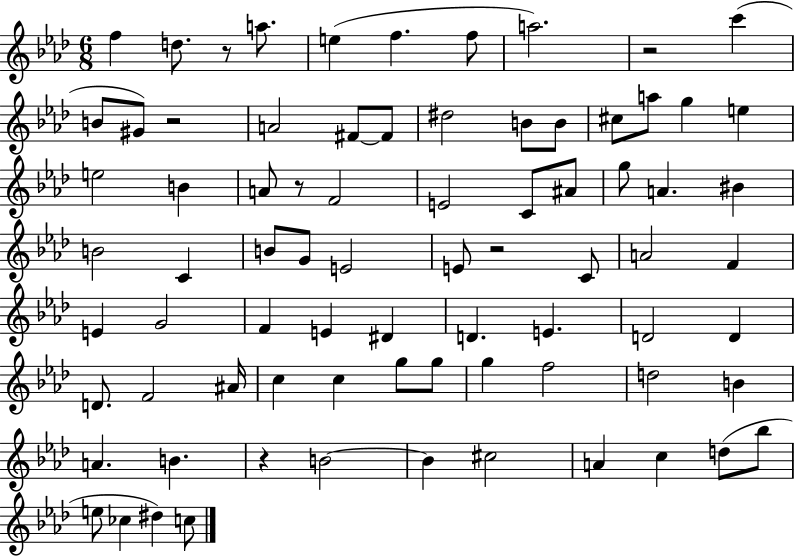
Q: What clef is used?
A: treble